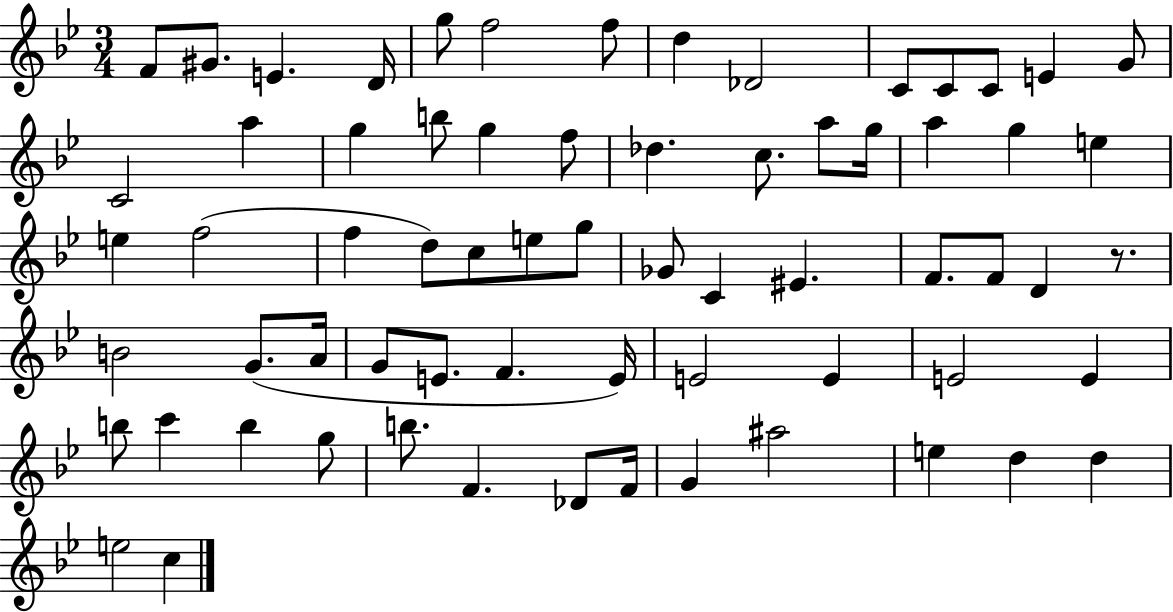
F4/e G#4/e. E4/q. D4/s G5/e F5/h F5/e D5/q Db4/h C4/e C4/e C4/e E4/q G4/e C4/h A5/q G5/q B5/e G5/q F5/e Db5/q. C5/e. A5/e G5/s A5/q G5/q E5/q E5/q F5/h F5/q D5/e C5/e E5/e G5/e Gb4/e C4/q E#4/q. F4/e. F4/e D4/q R/e. B4/h G4/e. A4/s G4/e E4/e. F4/q. E4/s E4/h E4/q E4/h E4/q B5/e C6/q B5/q G5/e B5/e. F4/q. Db4/e F4/s G4/q A#5/h E5/q D5/q D5/q E5/h C5/q